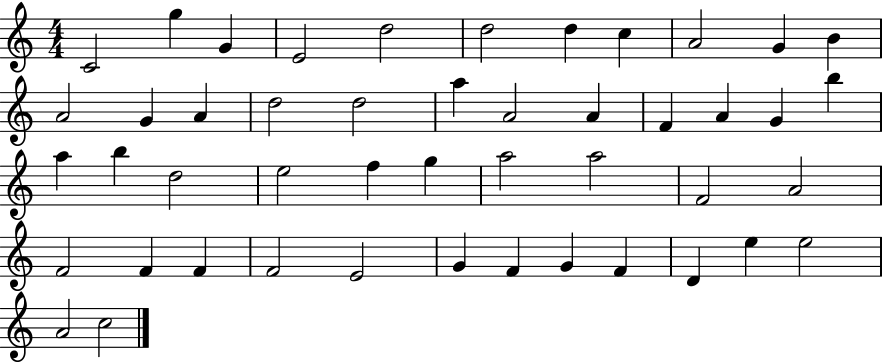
C4/h G5/q G4/q E4/h D5/h D5/h D5/q C5/q A4/h G4/q B4/q A4/h G4/q A4/q D5/h D5/h A5/q A4/h A4/q F4/q A4/q G4/q B5/q A5/q B5/q D5/h E5/h F5/q G5/q A5/h A5/h F4/h A4/h F4/h F4/q F4/q F4/h E4/h G4/q F4/q G4/q F4/q D4/q E5/q E5/h A4/h C5/h